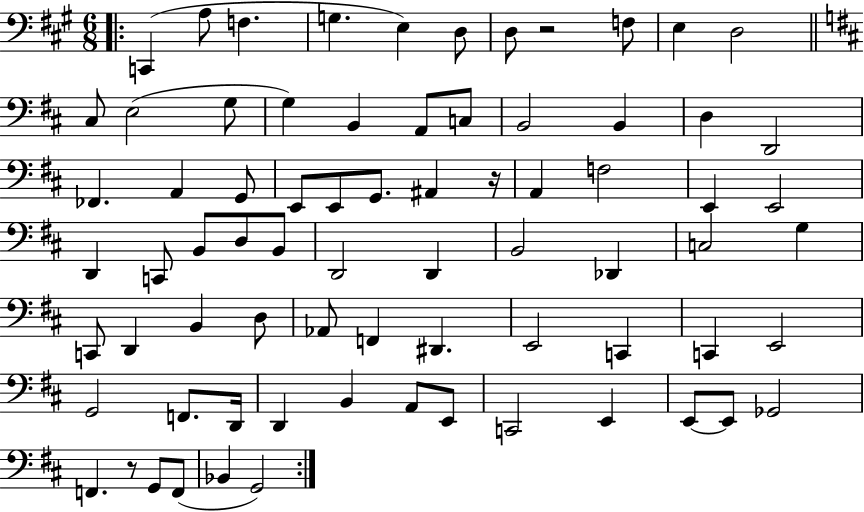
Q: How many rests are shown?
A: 3